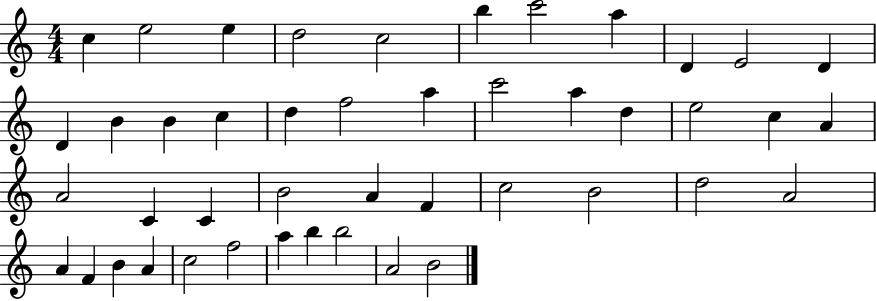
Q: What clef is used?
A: treble